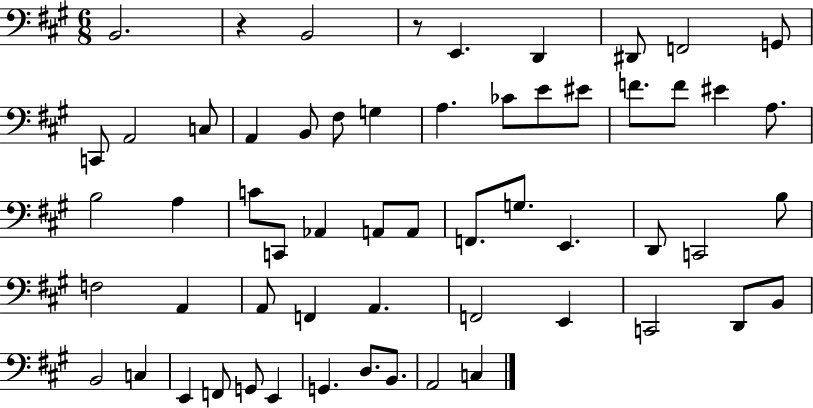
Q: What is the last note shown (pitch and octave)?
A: C3